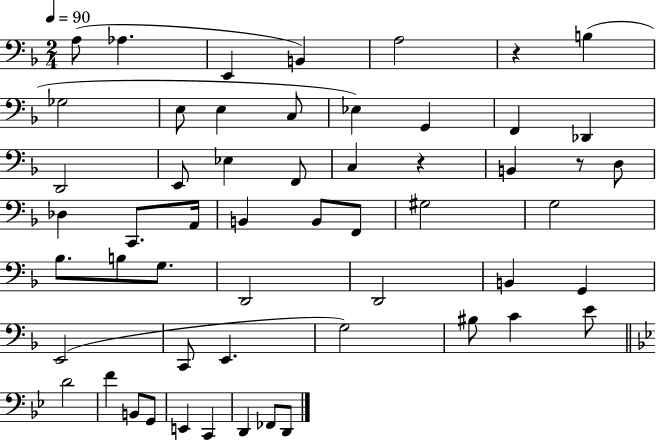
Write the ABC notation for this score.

X:1
T:
M:2/4
L:1/8
Q:1/4=90
K:F clef=bass
(A, _A,3 | E,,2 =B,,2) | A,4 | z2 (=B,2 |
_G,4 | E, E,2 C, | _E,2) G,,2 | F,,2 _D,,2 |
D,,4 | E,, _E,2 F,, | C,2 z2 | =B,,2 z D, |
_D,2 C,,3/2 A,,/2 | =B,,2 =B,, F,, | ^G,4 | G,4 |
B,3/2 =B, G,3/2 | D,,4 | D,,4 | =B,,2 G,,2 |
(E,,4 | C,, E,,3 | G,4) | ^B, C2 E ||
K:Bb clef=bass
D4 | F2 =B,, G,, | =E,,2 C,,2 | D,,2 _F,, D,, |]